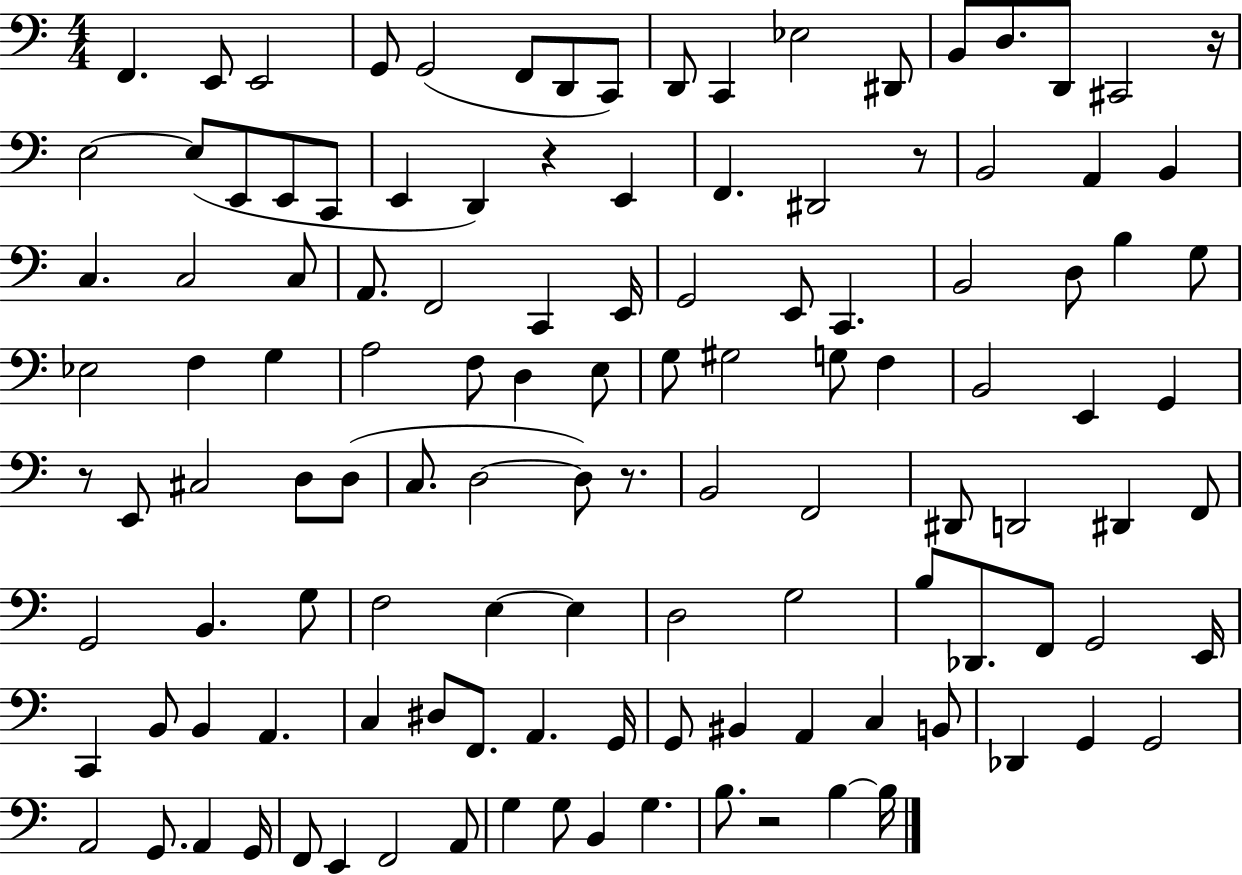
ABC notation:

X:1
T:
M:4/4
L:1/8
K:C clef=bass
F,,3 E,, E,,4 | G,, (G,,4 F,, D,, C,,) | D,, C,,2 _E,4 ^D,, | B,, D,3/2 D,, ^C,,4 z/2 |
E,4- (E, E,, E,, C,, | E,,2 D,,2) z2 E,,2 | F,,3 ^D,,4 z | B,,4 A,,2 B,,2 |
C,3 C,4 C, | A,,3/2 F,,4 C,,2 E,,/2 | G,,4 E,, C,,3 | B,,4 D, B,2 G, |
_E,4 F,2 G,2 | A,4 F, D,2 E, | G, ^G,4 =G, F,2 | B,,4 E,,2 G,,2 |
z E,, ^C,4 D, (D, | C,3/2 D,4- D,) z3/2 | B,,4 F,,4 | ^D,, =D,,4 ^D,,2 F,, |
G,,4 B,,3 G, | F,4 E,2- E,2 | D,4 G,4 | B, _D,,3/2 F,, G,,4 E,,/2 |
C,,2 B,, B,,2 A,,3 | C,2 ^D, F,,3/2 A,,3 G,,/2 | G,, ^B,,2 A,,2 C,2 =B,, | _D,,2 G,,2 G,,4 |
A,,4 G,,3/2 A,,2 G,,/2 | F,, E,,2 F,,4 A,, | G,2 G, B,,2 G,3 | B,3/2 z4 B,2- B,/2 |]